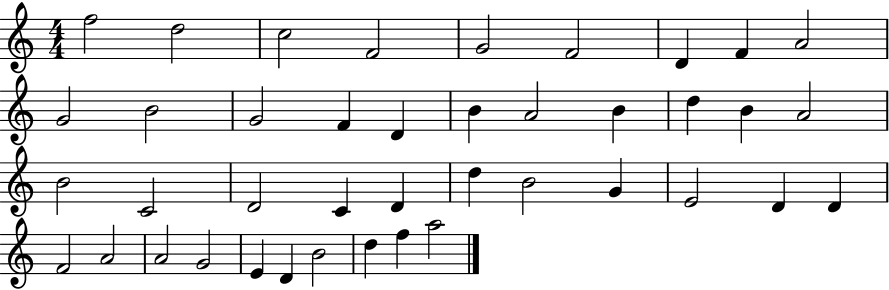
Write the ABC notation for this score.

X:1
T:
M:4/4
L:1/8
K:C
f4 d4 | c4 F4 | G4 F4 | D2 F2 A4 |
G4 B4 | G4 F2 D2 | B2 A4 B2 | d2 B2 A4 |
B4 C4 | D4 C2 D2 | d2 B4 G2 | E4 D2 D2 |
F4 A4 | A4 G4 | E2 D2 B4 | d2 f2 a4 |]